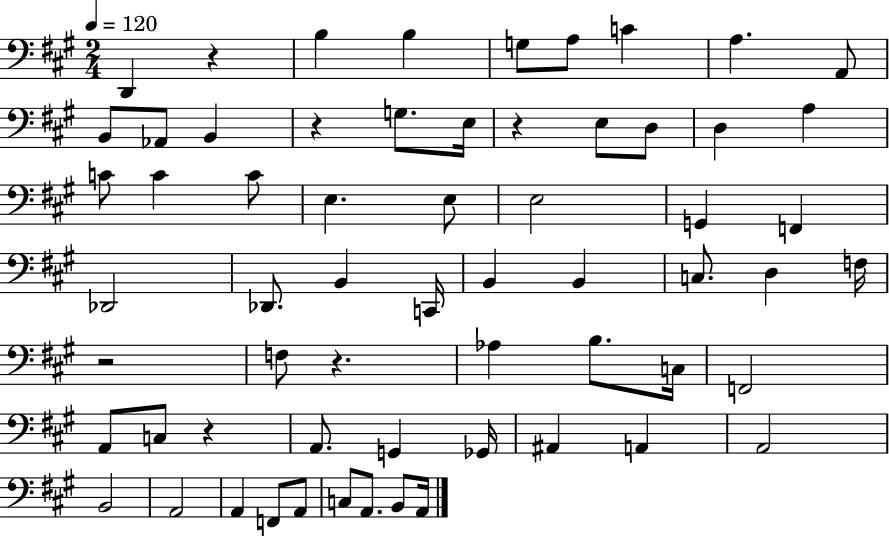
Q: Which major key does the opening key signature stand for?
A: A major